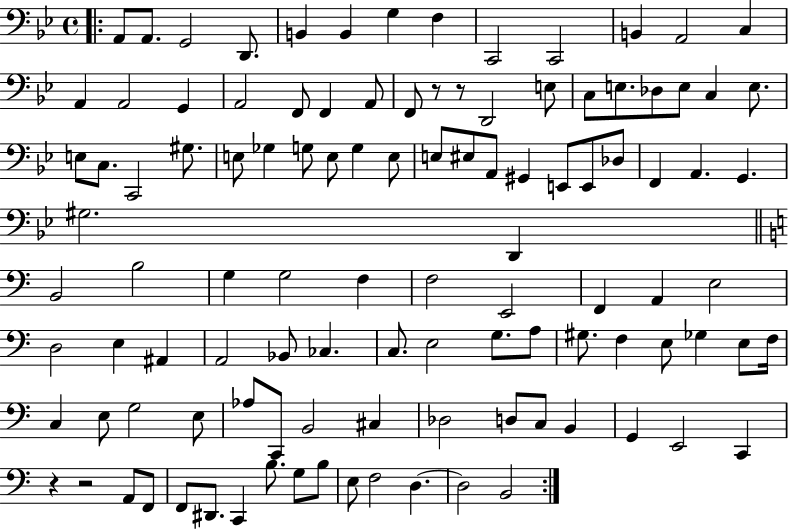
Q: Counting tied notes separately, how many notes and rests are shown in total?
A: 109